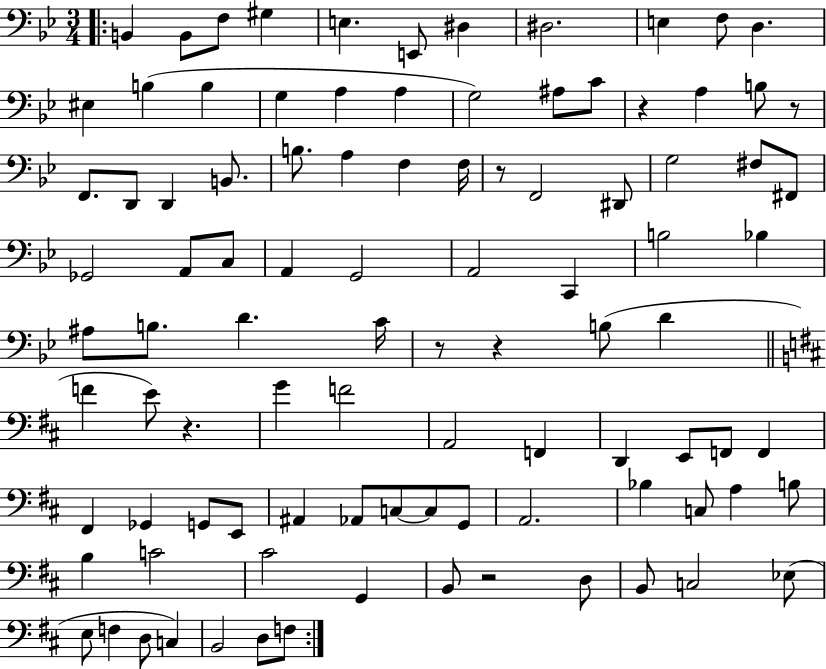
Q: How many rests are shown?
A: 7